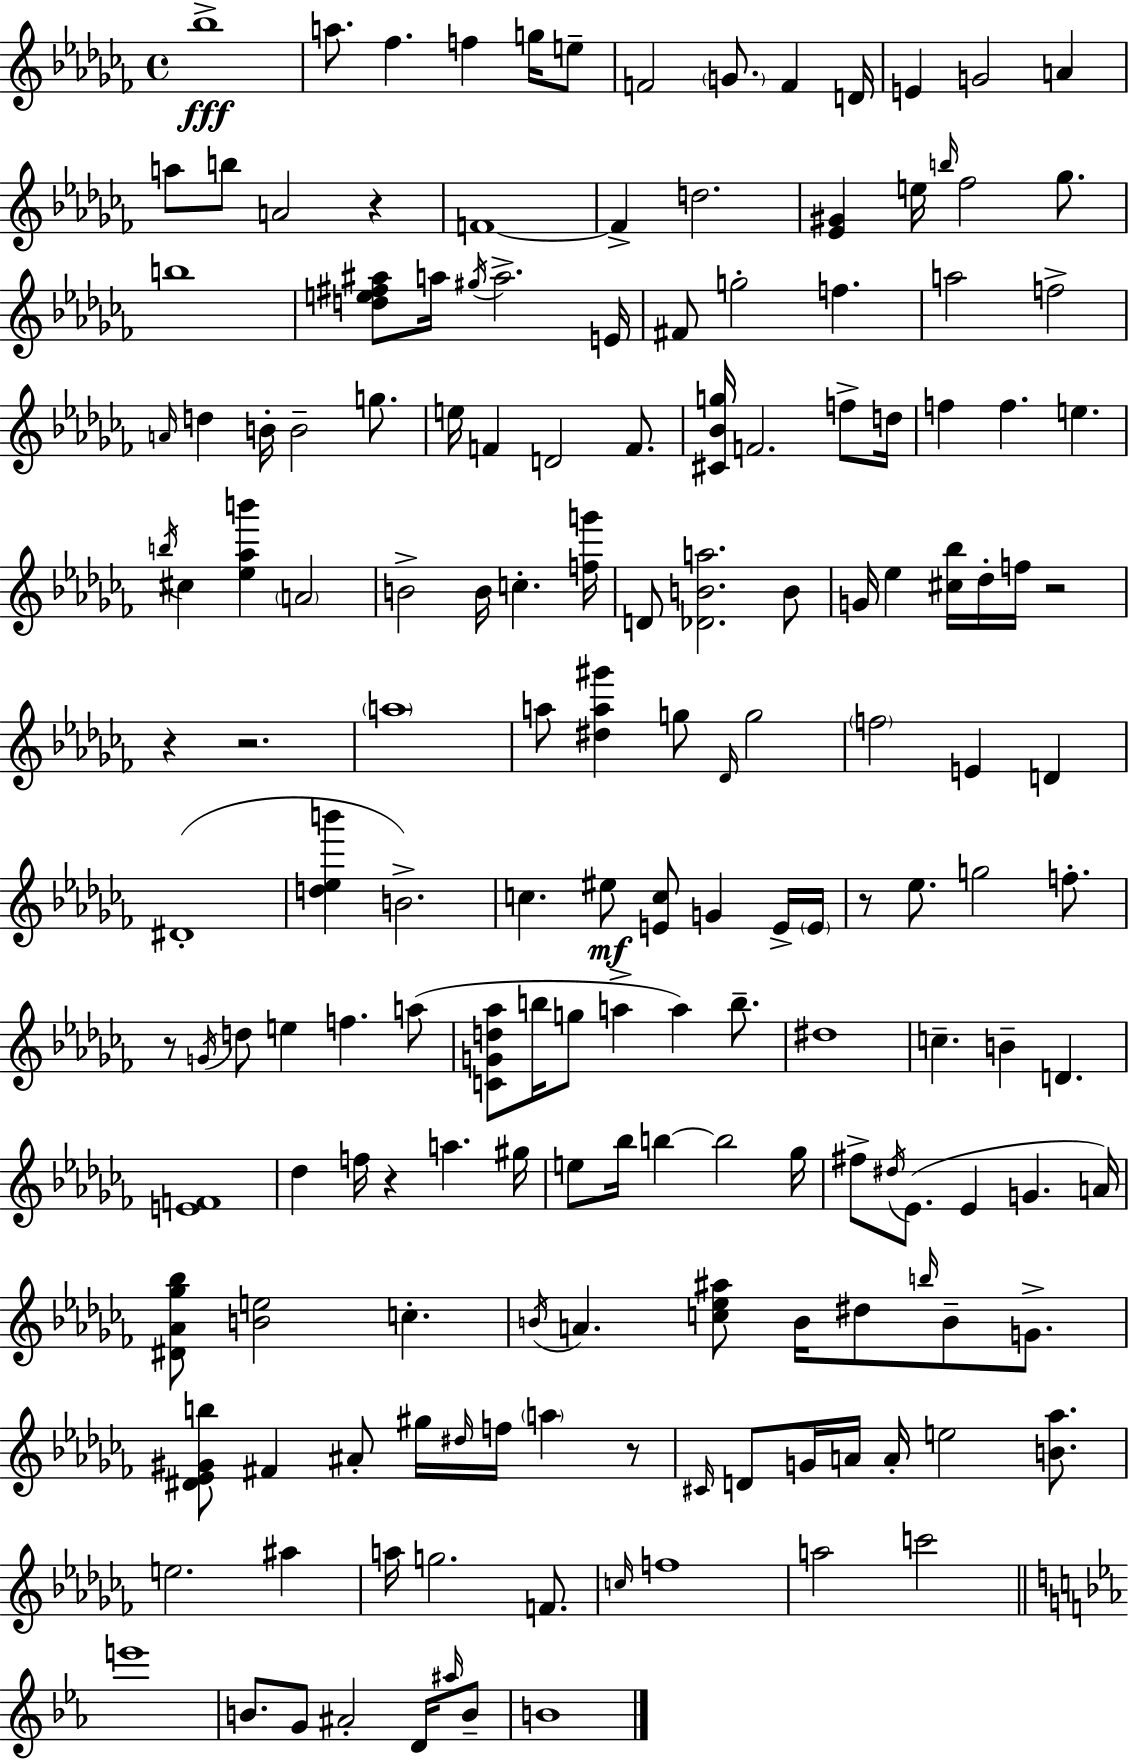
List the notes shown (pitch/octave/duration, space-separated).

Bb5/w A5/e. Fb5/q. F5/q G5/s E5/e F4/h G4/e. F4/q D4/s E4/q G4/h A4/q A5/e B5/e A4/h R/q F4/w F4/q D5/h. [Eb4,G#4]/q E5/s {B5/s} Fb5/h Gb5/e. B5/w [D5,E5,F#5,A#5]/e A5/s {G#5/s} A5/h. E4/s F#4/e G5/h F5/q. A5/h F5/h {A4/s} D5/q B4/s B4/h G5/e. E5/s F4/q D4/h F4/e. [C#4,Bb4,G5]/s F4/h. F5/e D5/s F5/q F5/q. E5/q. {B5/s} C#5/q [Eb5,Ab5,B6]/q A4/h B4/h B4/s C5/q. [F5,G6]/s D4/e [Db4,B4,A5]/h. B4/e G4/s Eb5/q [C#5,Bb5]/s Db5/s F5/s R/h R/q R/h. A5/w A5/e [D#5,A5,G#6]/q G5/e {Db4/s} G5/h F5/h E4/q D4/q D#4/w [D5,Eb5,B6]/q B4/h. C5/q. E#5/e [E4,C5]/e G4/q E4/s E4/s R/e Eb5/e. G5/h F5/e. R/e {G4/s} D5/e E5/q F5/q. A5/e [C4,G4,D5,Ab5]/e B5/s G5/e A5/q A5/q B5/e. D#5/w C5/q. B4/q D4/q. [E4,F4]/w Db5/q F5/s R/q A5/q. G#5/s E5/e Bb5/s B5/q B5/h Gb5/s F#5/e {D#5/s} Eb4/e. Eb4/q G4/q. A4/s [D#4,Ab4,Gb5,Bb5]/e [B4,E5]/h C5/q. {B4/s} A4/q. [C5,Eb5,A#5]/e B4/s D#5/e {B5/s} B4/e G4/e. [D#4,Eb4,G#4,B5]/e F#4/q A#4/e G#5/s {D#5/s} F5/s A5/q R/e {C#4/s} D4/e G4/s A4/s A4/s E5/h [B4,Ab5]/e. E5/h. A#5/q A5/s G5/h. F4/e. {C5/s} F5/w A5/h C6/h E6/w B4/e. G4/e A#4/h D4/s {A#5/s} B4/e B4/w